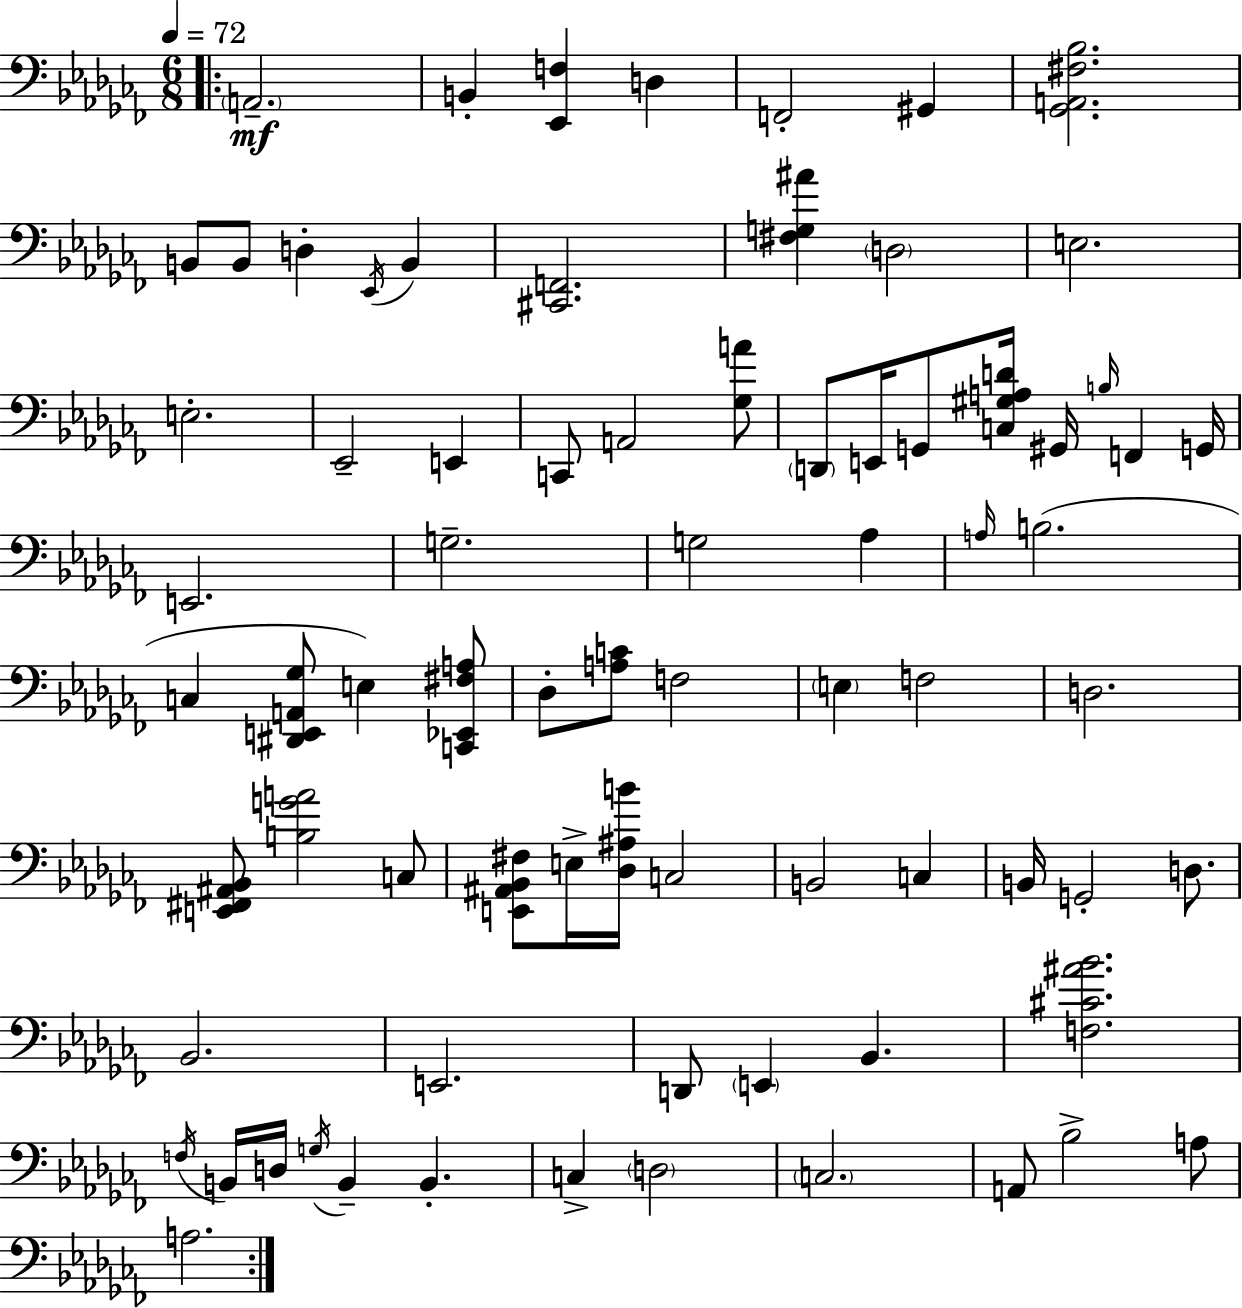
X:1
T:
M:6/8
L:1/8
Q:1/4=72
K:Abm clef=bass
|: !mf!!tenuto!=A,,6 | .=B,,2 [E,,=F,]2 =D,2 | .=F,,4 ^G,,2 | [G,,=A,,^F,B,]6 |
=B,, =B,, .=D,2 {/E,,/2} =B,,2 | [^C,,=F,,]6 | [^F,=G,^A]2 =D,4 | =E,6 |
.=E,6 | !tenuto!E,,4 =E,,2 | =C,, =A,,4 [G,=A] | =D,, =E,,/2 =G,, [=C,^G,=A,=D]/2 ^G,,/2 {=B,/2} =F,,2 =G,,/2 |
=E,,6 | !tenuto!=G,6 | =G,4 A,2 | {=A,/2} (=B,6 |
=C,2 [^D,,=E,,=A,,G,] =E,2) [=C,,_E,,^F,=A,] | .D, [=A,=C] =F,4 | =E,2 =F,4 | =D,6 |
[=E,,^F,,^A,,B,,] [=B,=G=A]4 =C, | [=E,,^A,,B,,^F,] !accent!=E,/2 [D,^A,=B]/2 =C,4 | =B,,4 =C,2 | =B,,/2 .=G,,4 =D,3/2 |
B,,6 | =E,,6 | =D,, =E,,2 B,,3 | [=F,^C^AB]6 |
{/=F,/2} =B,,/2 =D,/2 {/=G,/2} !tenuto!=B,,2 .=B,,3 | !accent!=C,2 =D,4 | =C,6 | =A,, !accent!B,4 =A, |
=A,6 :|